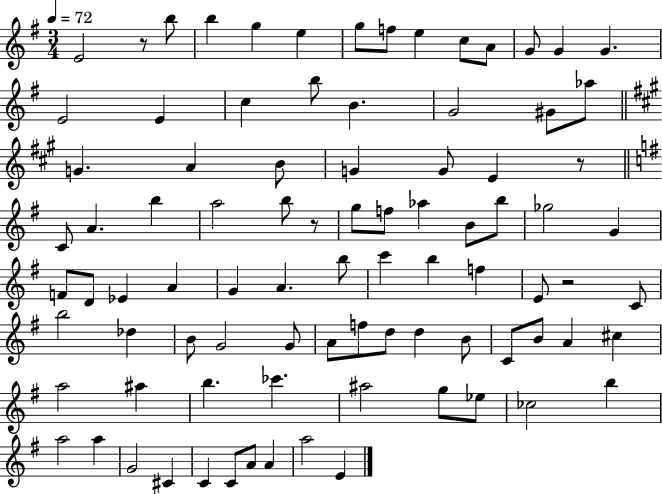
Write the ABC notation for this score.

X:1
T:
M:3/4
L:1/8
Q:1/4=72
K:G
E4 z b | b2 g2 e2 | g =f e2 c A | G G2 G3 |
E4 E2 | c2 b B3 | G4 ^G _a ||
K:A
=G3 A2 B | =G2 =G E2 z ||
K:Em
C A3 b2 | a4 b z | g =f _a2 B b | _g4 =G2 |
=F D _E2 A2 | G2 A3 b | c'2 b2 =f2 | E z4 C |
b4 _d2 | B G4 G | A =f d d2 B | C B A2 ^c2 |
a4 ^a2 | b3 _c'3 | ^a4 g _e | _c4 b2 |
a4 a2 | G4 ^C2 | C2 C A A2 | a4 E2 |]